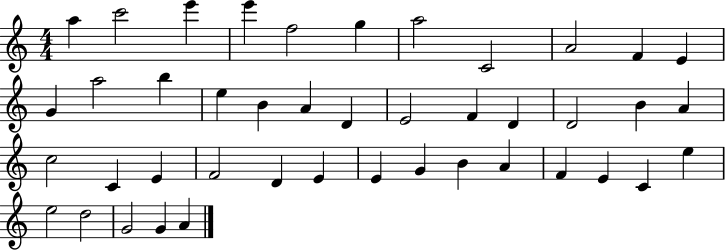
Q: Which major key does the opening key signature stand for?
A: C major